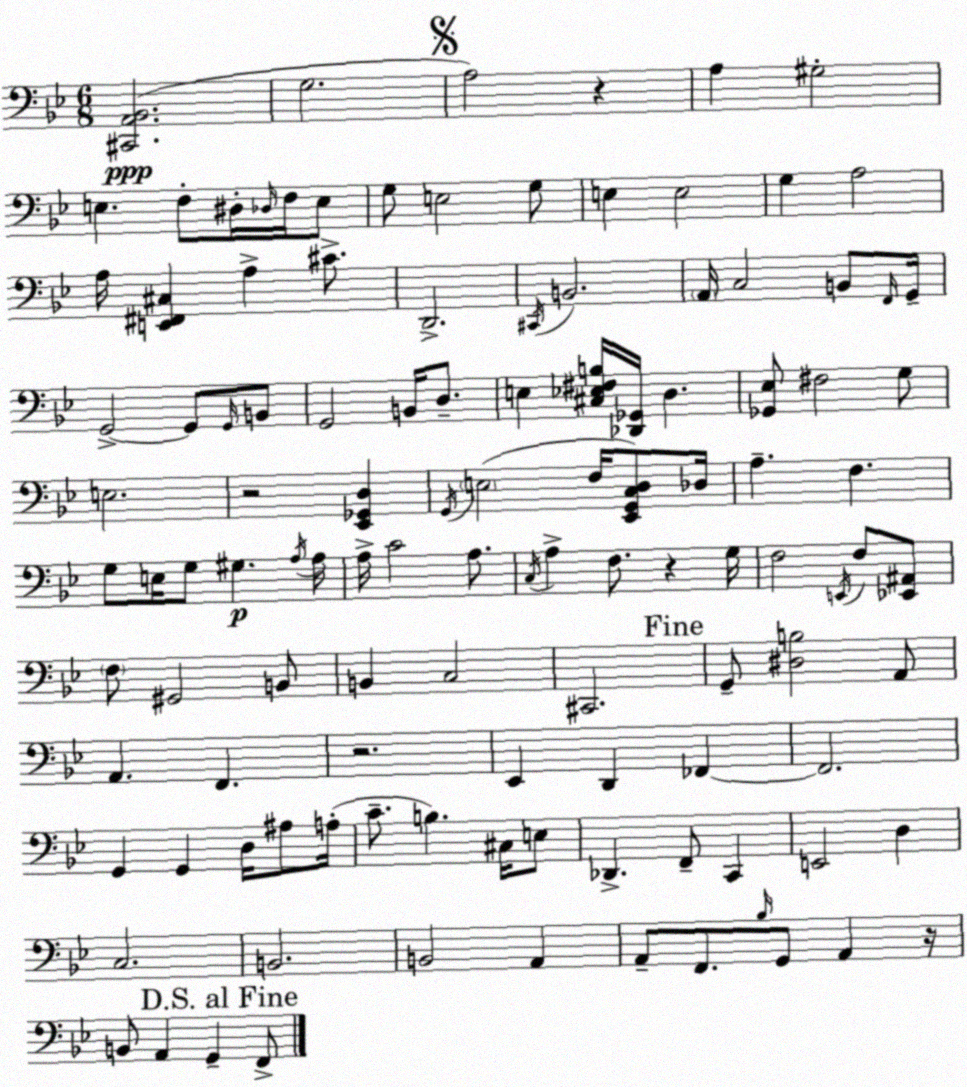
X:1
T:
M:6/8
L:1/8
K:Bb clef=bass
(!ppp![^C,,A,,B,,]6 | G,6 !segno!| A,4) z2 | A,2 .^G,4 |
=E,3 .F, .^D,/2 {_D,/2} F,/2 =E, | G, =E,4 G, | =E,2 =E,4 | G,2 A,4 |
A,/2 [=E,,^F,,^C,]2 !accent!A,2 !accent!^C3/2 | !accent!D,,6 | {/^C,,/2} =B,,6 | A,,/2 C,4 =B,, {F,,/2} !tenuto!G,,/2 |
!accent!G,,4- G,, {G,,/2} =B,, | G,,4 =B,,/2 !tenuto!D,3/2 | =E,2 [^C,_E,^F,=B,]/2 [_D,,_G,,]/2 =D,3 | [_G,,E,] ^F,4 =G, |
=E,6 | z4 [E,,_G,,D,]2 | {/G,,/2} (=E,4 F,/2 [_E,,G,,C,D,]) _D,/2 | !tenuto!A,3 F,3 |
G, =E,/2 G, !p!^G,3 {/A,/2} A,/2 | !accent!A,/2 C4 A,3/2 | {/C,/2} !accent!A,2 F,3/2 z2 G,/2 | F,4 {/=E,,/2} F, [_E,,^A,,] |
F, ^G,,4 =B,, | =B,,2 C,4 | ^C,,6 "^Fine"| !tenuto!G,, [^D,=B,]4 A,, |
A,,3 F,,3 | z6 | E,,2 D,,2 _F,,2- | _F,,6 |
G,,2 G,,2 D,/2 ^A, (.=A,/2 | !tenuto!C3/2 =B,3) ^C,/2 =E, | !accent!_D,,3 !tenuto!F,, C,,2 | =E,,4 D,2 |
C,6 | =B,,6 | =B,,4 A,,2 | !tenuto!A,, F,,3/2 {B,/2} G,, A,,2 z/2 |
=B,, A,,2 !tenuto!G,,2 !accent!F,, "^D.S. al Fine"|]